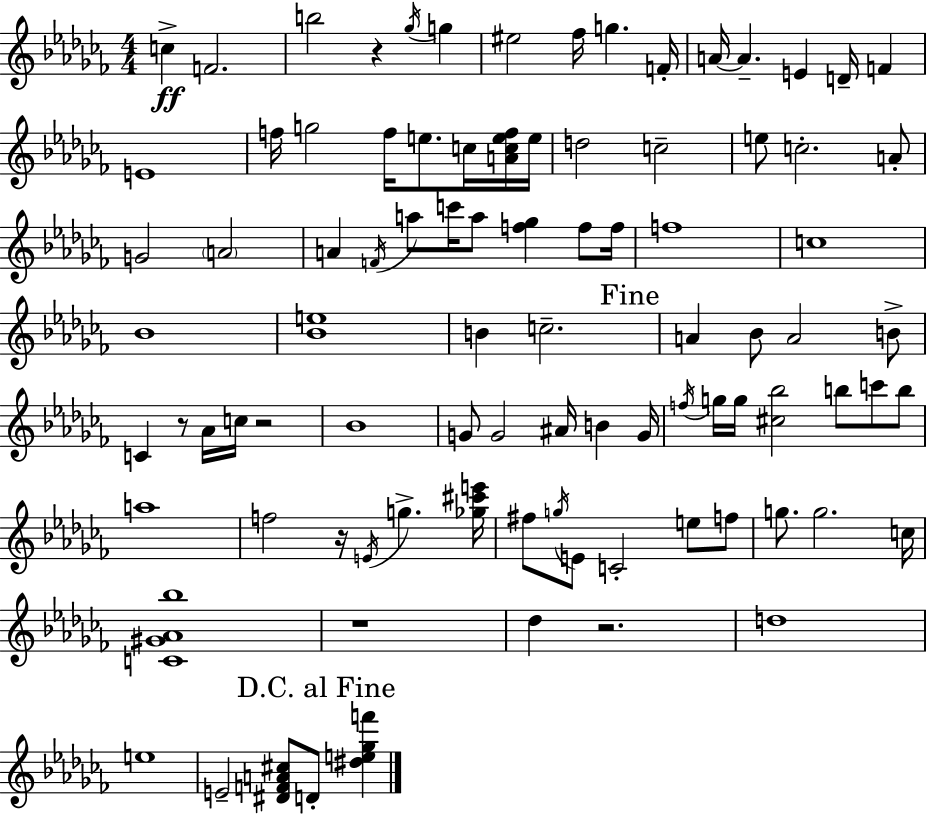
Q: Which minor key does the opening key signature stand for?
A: Ab minor